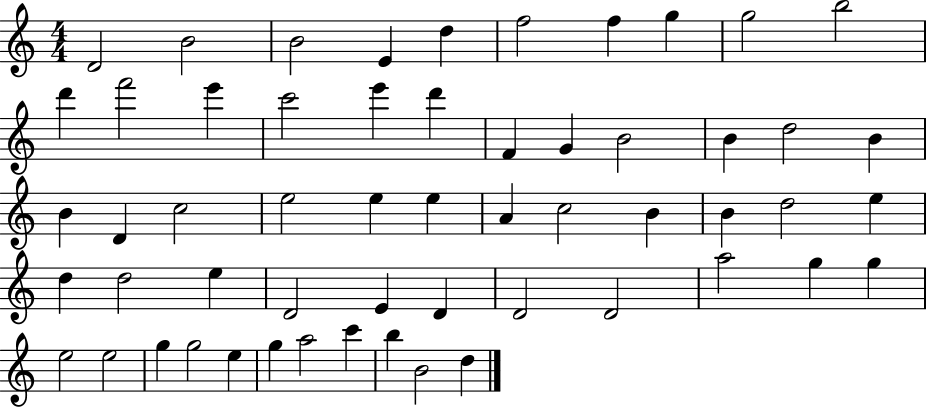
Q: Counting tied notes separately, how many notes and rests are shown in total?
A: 56